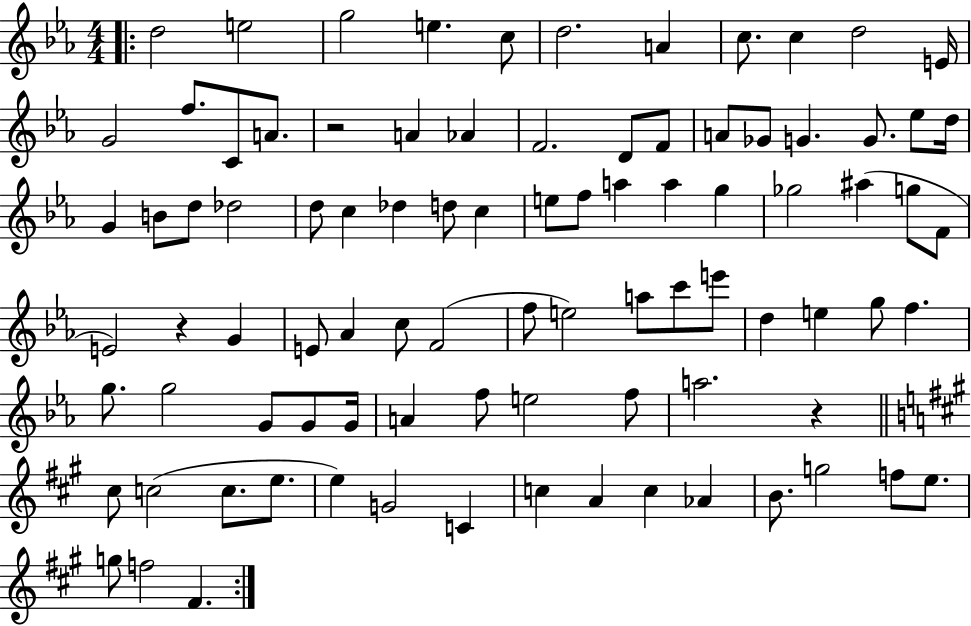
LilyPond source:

{
  \clef treble
  \numericTimeSignature
  \time 4/4
  \key ees \major
  \repeat volta 2 { \bar ".|:" d''2 e''2 | g''2 e''4. c''8 | d''2. a'4 | c''8. c''4 d''2 e'16 | \break g'2 f''8. c'8 a'8. | r2 a'4 aes'4 | f'2. d'8 f'8 | a'8 ges'8 g'4. g'8. ees''8 d''16 | \break g'4 b'8 d''8 des''2 | d''8 c''4 des''4 d''8 c''4 | e''8 f''8 a''4 a''4 g''4 | ges''2 ais''4( g''8 f'8 | \break e'2) r4 g'4 | e'8 aes'4 c''8 f'2( | f''8 e''2) a''8 c'''8 e'''8 | d''4 e''4 g''8 f''4. | \break g''8. g''2 g'8 g'8 g'16 | a'4 f''8 e''2 f''8 | a''2. r4 | \bar "||" \break \key a \major cis''8 c''2( c''8. e''8. | e''4) g'2 c'4 | c''4 a'4 c''4 aes'4 | b'8. g''2 f''8 e''8. | \break g''8 f''2 fis'4. | }
}